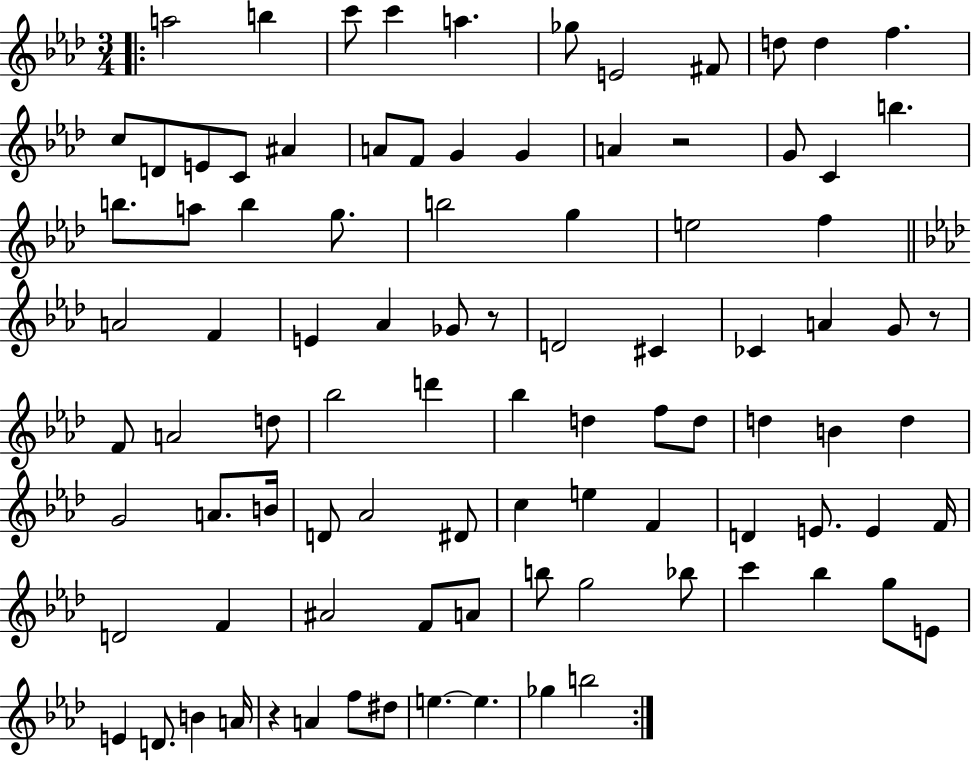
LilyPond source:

{
  \clef treble
  \numericTimeSignature
  \time 3/4
  \key aes \major
  \repeat volta 2 { \bar ".|:" a''2 b''4 | c'''8 c'''4 a''4. | ges''8 e'2 fis'8 | d''8 d''4 f''4. | \break c''8 d'8 e'8 c'8 ais'4 | a'8 f'8 g'4 g'4 | a'4 r2 | g'8 c'4 b''4. | \break b''8. a''8 b''4 g''8. | b''2 g''4 | e''2 f''4 | \bar "||" \break \key f \minor a'2 f'4 | e'4 aes'4 ges'8 r8 | d'2 cis'4 | ces'4 a'4 g'8 r8 | \break f'8 a'2 d''8 | bes''2 d'''4 | bes''4 d''4 f''8 d''8 | d''4 b'4 d''4 | \break g'2 a'8. b'16 | d'8 aes'2 dis'8 | c''4 e''4 f'4 | d'4 e'8. e'4 f'16 | \break d'2 f'4 | ais'2 f'8 a'8 | b''8 g''2 bes''8 | c'''4 bes''4 g''8 e'8 | \break e'4 d'8. b'4 a'16 | r4 a'4 f''8 dis''8 | e''4.~ e''4. | ges''4 b''2 | \break }
}